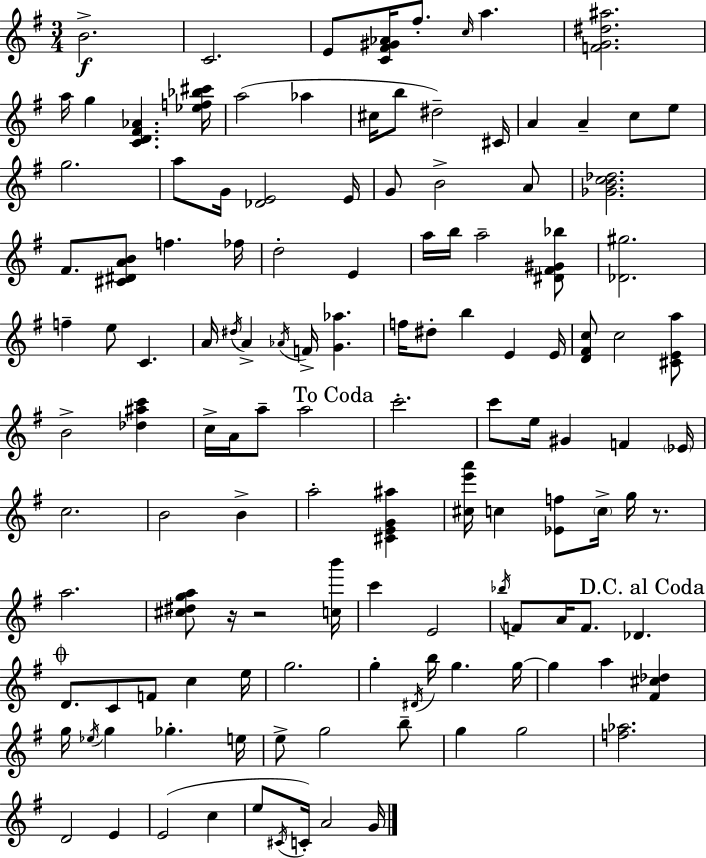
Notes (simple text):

B4/h. C4/h. E4/e [C4,F#4,G#4,Ab4]/s F#5/e. {C5/s} A5/q. [F4,G4,D#5,A#5]/h. A5/s G5/q [C4,D4,F#4,Ab4]/q. [Eb5,F5,Bb5,C#6]/s A5/h Ab5/q C#5/s B5/e D#5/h C#4/s A4/q A4/q C5/e E5/e G5/h. A5/e G4/s [Db4,E4]/h E4/s G4/e B4/h A4/e [Gb4,B4,C5,Db5]/h. F#4/e. [C#4,D#4,A4,B4]/e F5/q. Fb5/s D5/h E4/q A5/s B5/s A5/h [D#4,F#4,G#4,Bb5]/e [Db4,G#5]/h. F5/q E5/e C4/q. A4/s {D#5/s} A4/q {Ab4/s} F4/s [G4,Ab5]/q. F5/s D#5/e B5/q E4/q E4/s [D4,F#4,C5]/e C5/h [C#4,E4,A5]/e B4/h [Db5,A#5,C6]/q C5/s A4/s A5/e A5/h C6/h. C6/e E5/s G#4/q F4/q Eb4/s C5/h. B4/h B4/q A5/h [C#4,E4,G4,A#5]/q [C#5,E6,A6]/s C5/q [Eb4,F5]/e C5/s G5/s R/e. A5/h. [C#5,D#5,G5,A5]/e R/s R/h [C5,B6]/s C6/q E4/h {Bb5/s} F4/e A4/s F4/e. Db4/q. D4/e. C4/e F4/e C5/q E5/s G5/h. G5/q {D#4/s} B5/s G5/q. G5/s G5/q A5/q [F#4,C#5,Db5]/q G5/s {Eb5/s} G5/q Gb5/q. E5/s E5/e G5/h B5/e G5/q G5/h [F5,Ab5]/h. D4/h E4/q E4/h C5/q E5/e {C#4/s} C4/s A4/h G4/s